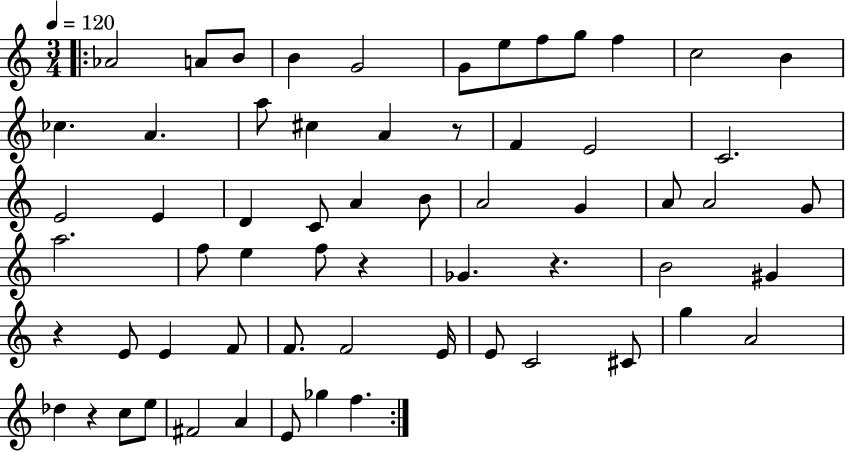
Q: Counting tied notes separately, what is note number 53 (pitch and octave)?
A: F#4